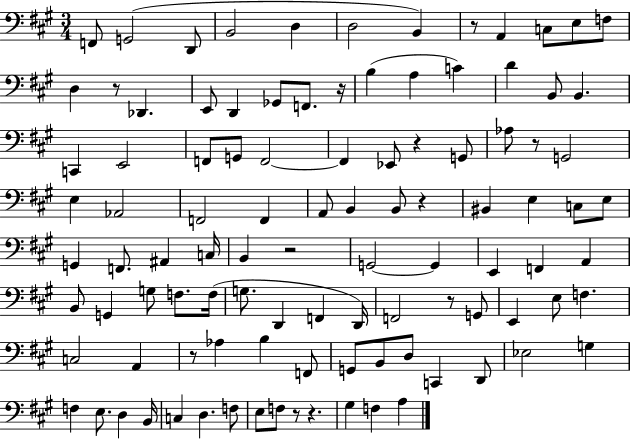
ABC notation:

X:1
T:
M:3/4
L:1/8
K:A clef=bass
=F,, (=G,,4 D,, | B,,4 D,2 | D,4 B,,2) | z A,,2 =C, E, =F, |
D,2 z _D,,3 | E,, D,,2 _G,, =F,,3/2 z/2 | (B,2 A,2 =C2) | D2 B,, B,,3 |
=C,,2 E,,4 | =F,, =G,, =F,,4- | =F,,2 _E,, z2 =G,, | _A, z =G,,4 |
E,2 _A,,4 | =F,,4 =F,,2 | A,, B,,2 B,, z2 | ^B,,2 E,2 =C, E, |
=G,,2 =F,,3/2 ^A,,2 =C,/2 | B,,2 z4 | =G,,4- =G,,2 | E,,2 =F,,2 A,,2 |
B,, =G,,2 =G, =F,3/2 (=F,/2 | =G,3/2 D,,2 =F,,2 D,,/2) | =F,,4 z =G,, | E,,2 E, =F,3 |
=C,4 A,,2 | z _A,2 B,2 =F,, | =G,, B,, D, =C,,2 D,, | _E,4 =G,2 |
=F,2 E,3/2 D,2 B,,/2 | =C,2 D,3 =F, | E, =F, z z3 | G,2 =F,2 A,2 |]